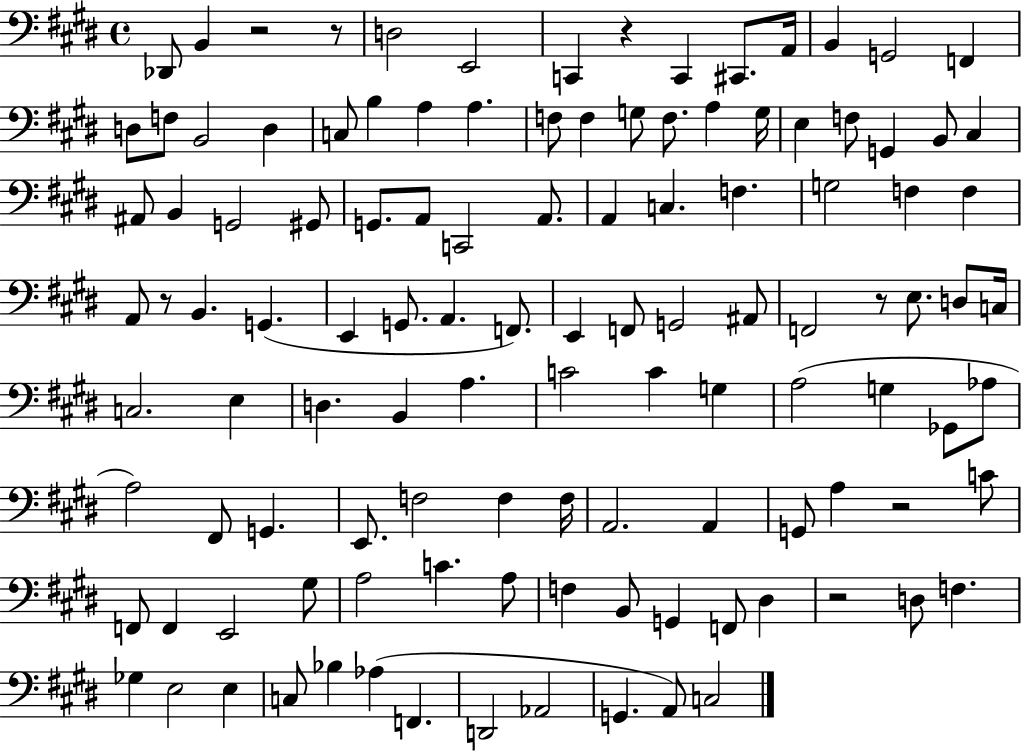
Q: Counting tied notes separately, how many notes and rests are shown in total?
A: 116